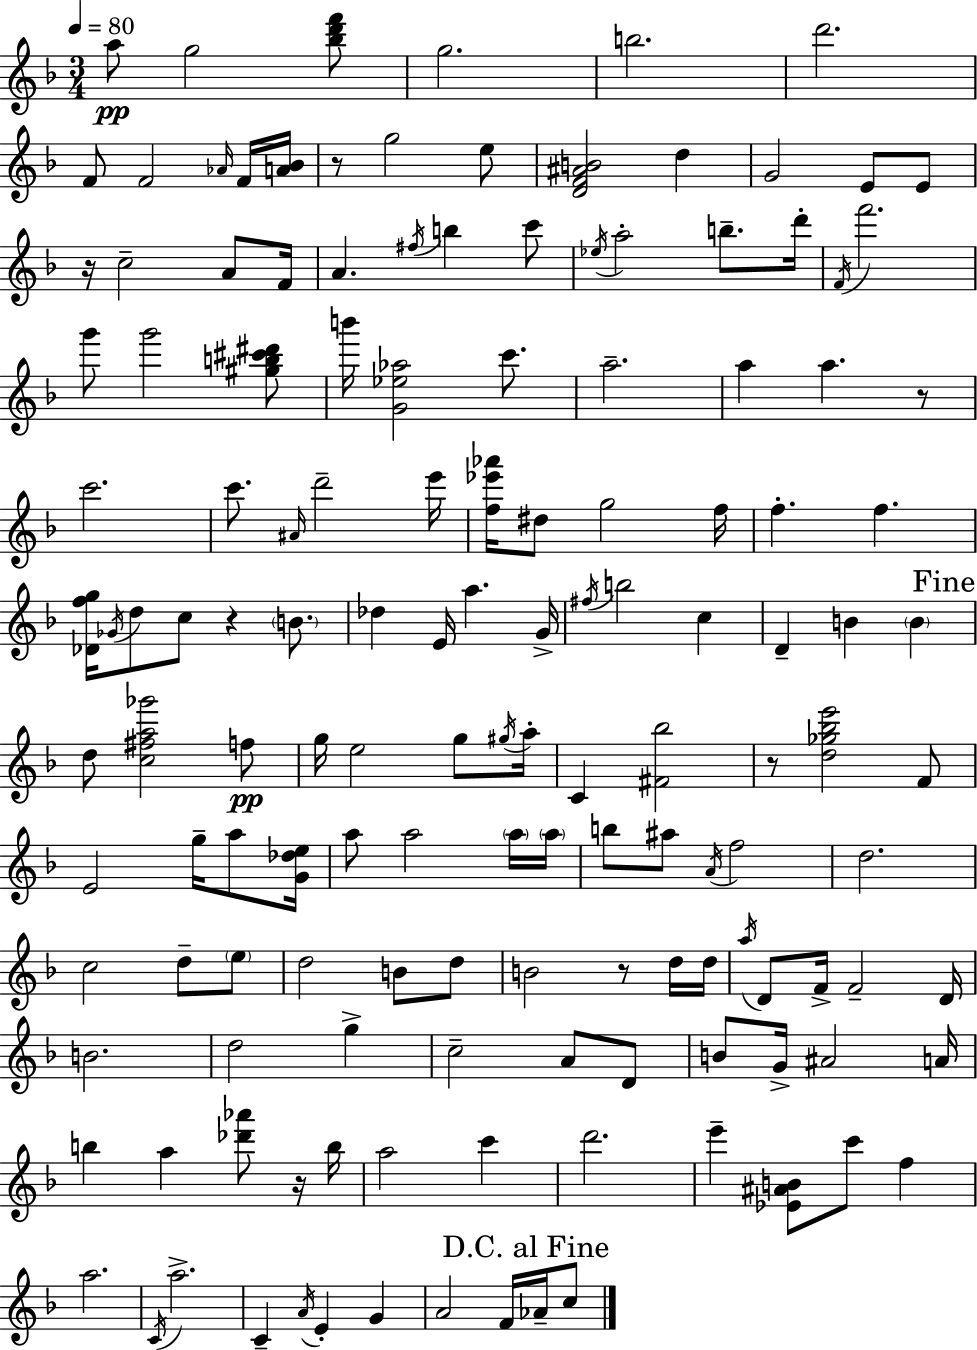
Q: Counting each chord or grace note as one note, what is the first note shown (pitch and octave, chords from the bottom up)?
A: A5